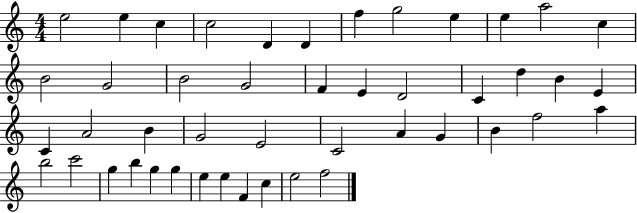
{
  \clef treble
  \numericTimeSignature
  \time 4/4
  \key c \major
  e''2 e''4 c''4 | c''2 d'4 d'4 | f''4 g''2 e''4 | e''4 a''2 c''4 | \break b'2 g'2 | b'2 g'2 | f'4 e'4 d'2 | c'4 d''4 b'4 e'4 | \break c'4 a'2 b'4 | g'2 e'2 | c'2 a'4 g'4 | b'4 f''2 a''4 | \break b''2 c'''2 | g''4 b''4 g''4 g''4 | e''4 e''4 f'4 c''4 | e''2 f''2 | \break \bar "|."
}